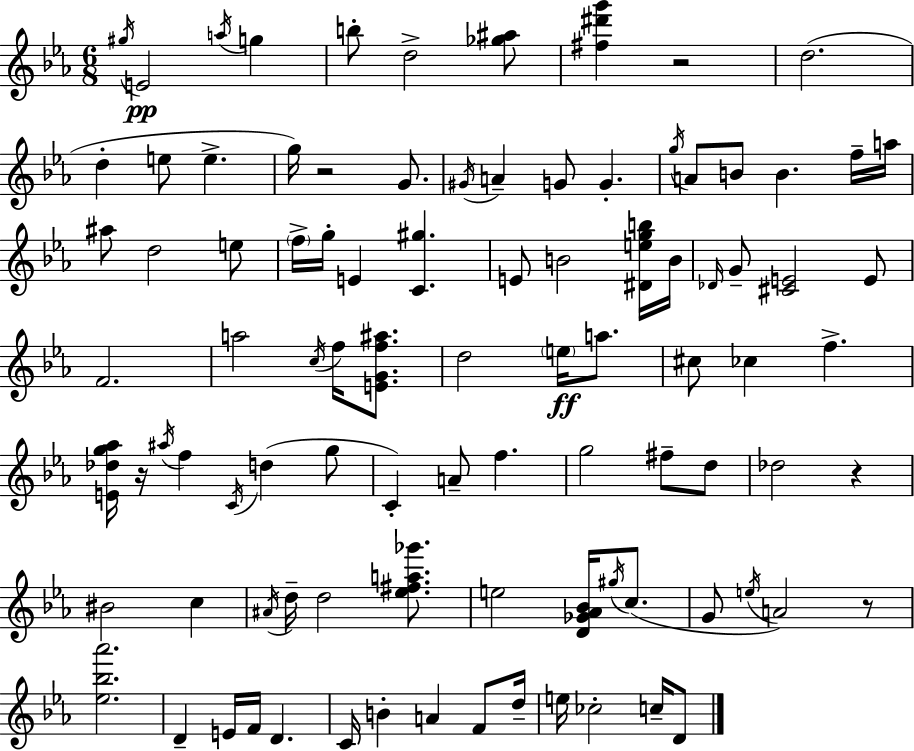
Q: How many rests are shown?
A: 5